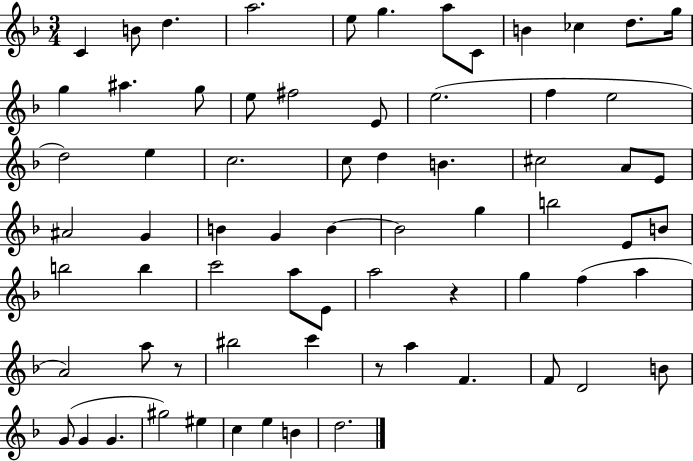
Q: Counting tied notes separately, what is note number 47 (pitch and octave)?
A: G5